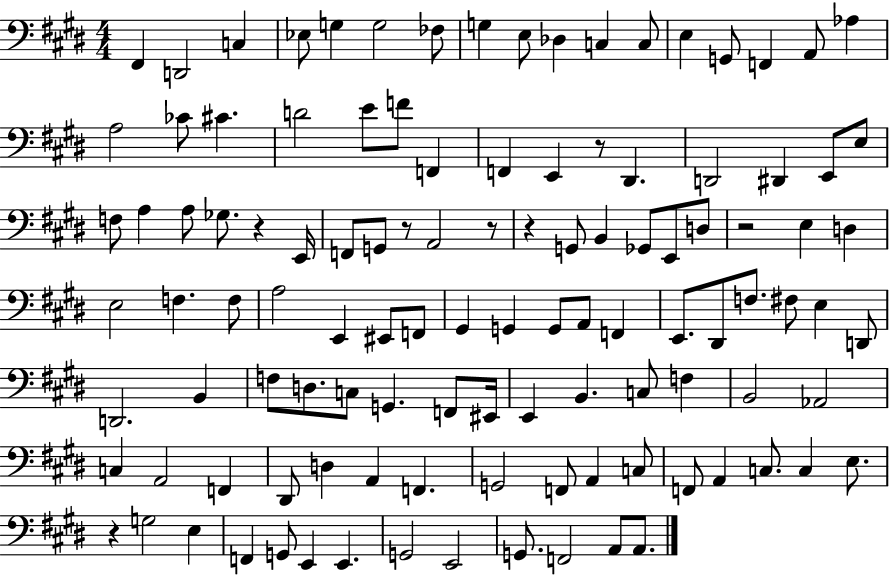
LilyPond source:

{
  \clef bass
  \numericTimeSignature
  \time 4/4
  \key e \major
  fis,4 d,2 c4 | ees8 g4 g2 fes8 | g4 e8 des4 c4 c8 | e4 g,8 f,4 a,8 aes4 | \break a2 ces'8 cis'4. | d'2 e'8 f'8 f,4 | f,4 e,4 r8 dis,4. | d,2 dis,4 e,8 e8 | \break f8 a4 a8 ges8. r4 e,16 | f,8 g,8 r8 a,2 r8 | r4 g,8 b,4 ges,8 e,8 d8 | r2 e4 d4 | \break e2 f4. f8 | a2 e,4 eis,8 f,8 | gis,4 g,4 g,8 a,8 f,4 | e,8. dis,8 f8. fis8 e4 d,8 | \break d,2. b,4 | f8 d8. c8 g,4. f,8 eis,16 | e,4 b,4. c8 f4 | b,2 aes,2 | \break c4 a,2 f,4 | dis,8 d4 a,4 f,4. | g,2 f,8 a,4 c8 | f,8 a,4 c8. c4 e8. | \break r4 g2 e4 | f,4 g,8 e,4 e,4. | g,2 e,2 | g,8. f,2 a,8 a,8. | \break \bar "|."
}